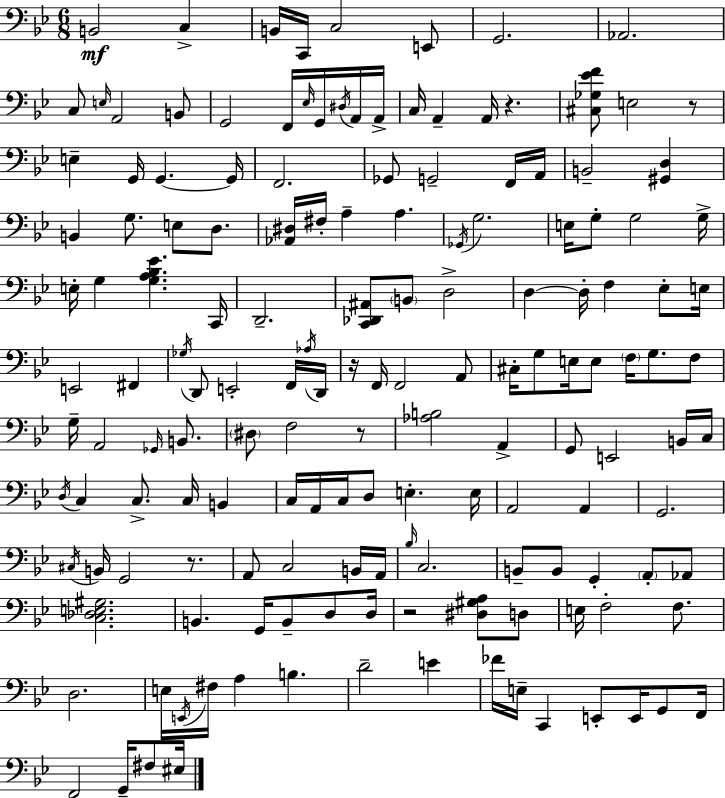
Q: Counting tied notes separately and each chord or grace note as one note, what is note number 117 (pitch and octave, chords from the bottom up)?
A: B2